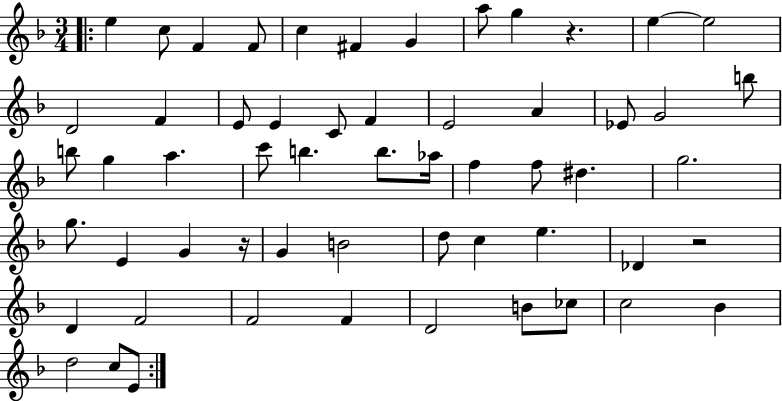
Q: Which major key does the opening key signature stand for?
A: F major